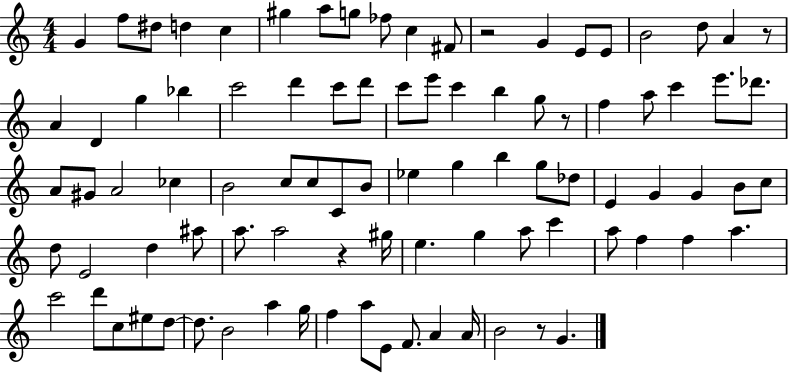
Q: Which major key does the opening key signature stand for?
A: C major